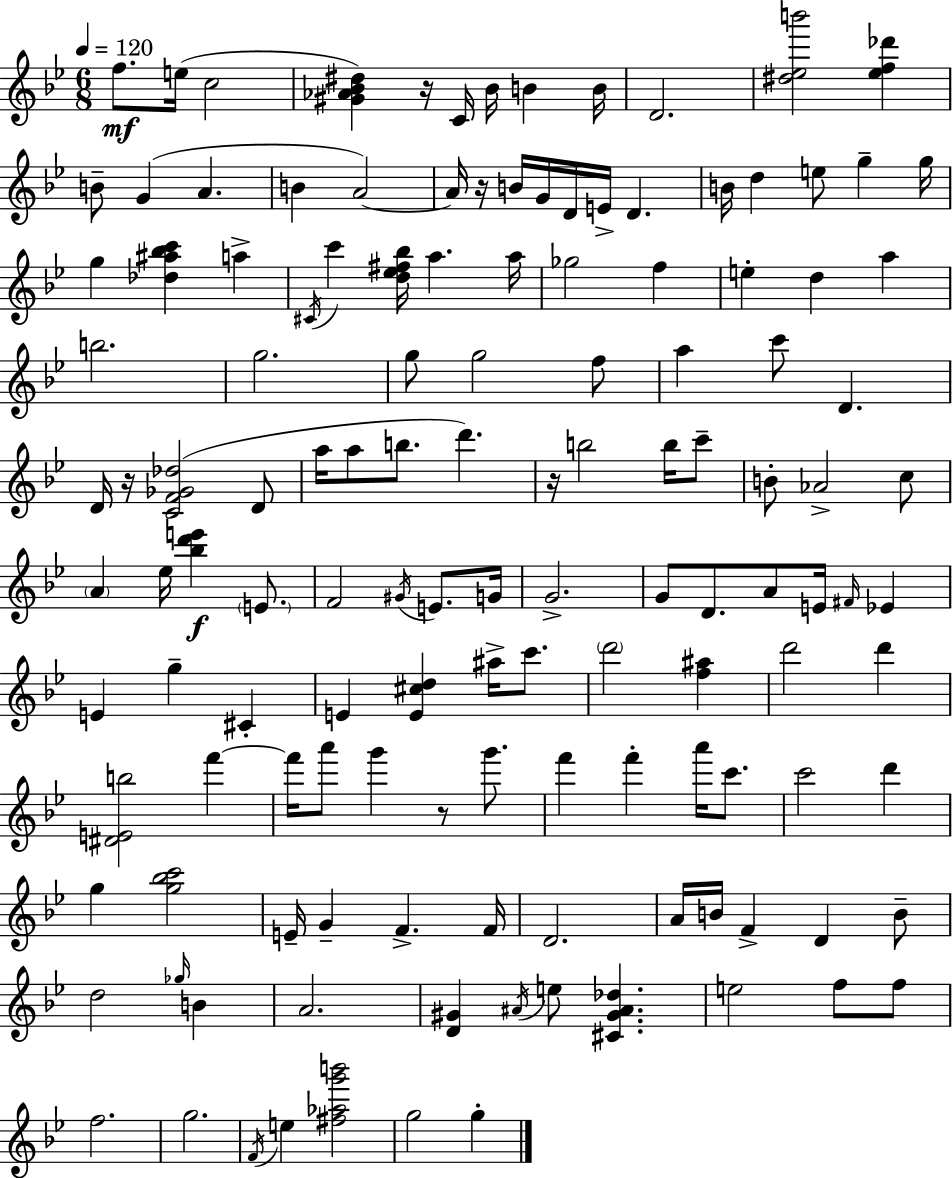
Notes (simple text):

F5/e. E5/s C5/h [G#4,Ab4,Bb4,D#5]/q R/s C4/s Bb4/s B4/q B4/s D4/h. [D#5,Eb5,B6]/h [Eb5,F5,Db6]/q B4/e G4/q A4/q. B4/q A4/h A4/s R/s B4/s G4/s D4/s E4/s D4/q. B4/s D5/q E5/e G5/q G5/s G5/q [Db5,A#5,Bb5,C6]/q A5/q {C#4/s} C6/q [D5,Eb5,F#5,Bb5]/s A5/q. A5/s Gb5/h F5/q E5/q D5/q A5/q B5/h. G5/h. G5/e G5/h F5/e A5/q C6/e D4/q. D4/s R/s [C4,F4,Gb4,Db5]/h D4/e A5/s A5/e B5/e. D6/q. R/s B5/h B5/s C6/e B4/e Ab4/h C5/e A4/q Eb5/s [Bb5,D6,E6]/q E4/e. F4/h {G#4/s} E4/e. G4/s G4/h. G4/e D4/e. A4/e E4/s {F#4/s} Eb4/q E4/q G5/q C#4/q E4/q [E4,C#5,D5]/q A#5/s C6/e. D6/h [F5,A#5]/q D6/h D6/q [D#4,E4,B5]/h F6/q F6/s A6/e G6/q R/e G6/e. F6/q F6/q A6/s C6/e. C6/h D6/q G5/q [G5,Bb5,C6]/h E4/s G4/q F4/q. F4/s D4/h. A4/s B4/s F4/q D4/q B4/e D5/h {Gb5/s} B4/q A4/h. [D4,G#4]/q {A#4/s} E5/e [C#4,G#4,A#4,Db5]/q. E5/h F5/e F5/e F5/h. G5/h. {F4/s} E5/q [F#5,Ab5,G6,B6]/h G5/h G5/q